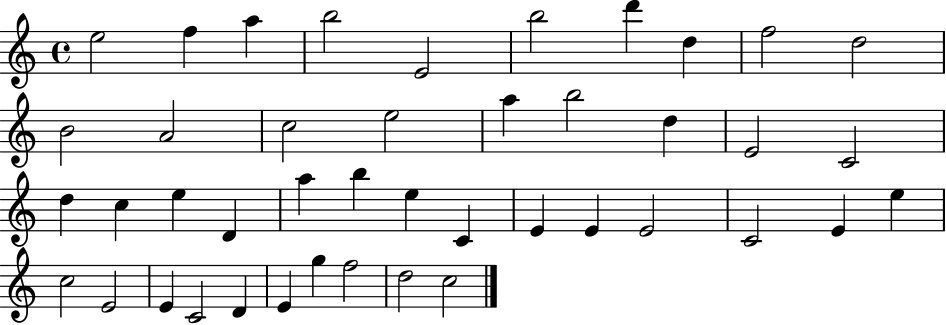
E5/h F5/q A5/q B5/h E4/h B5/h D6/q D5/q F5/h D5/h B4/h A4/h C5/h E5/h A5/q B5/h D5/q E4/h C4/h D5/q C5/q E5/q D4/q A5/q B5/q E5/q C4/q E4/q E4/q E4/h C4/h E4/q E5/q C5/h E4/h E4/q C4/h D4/q E4/q G5/q F5/h D5/h C5/h